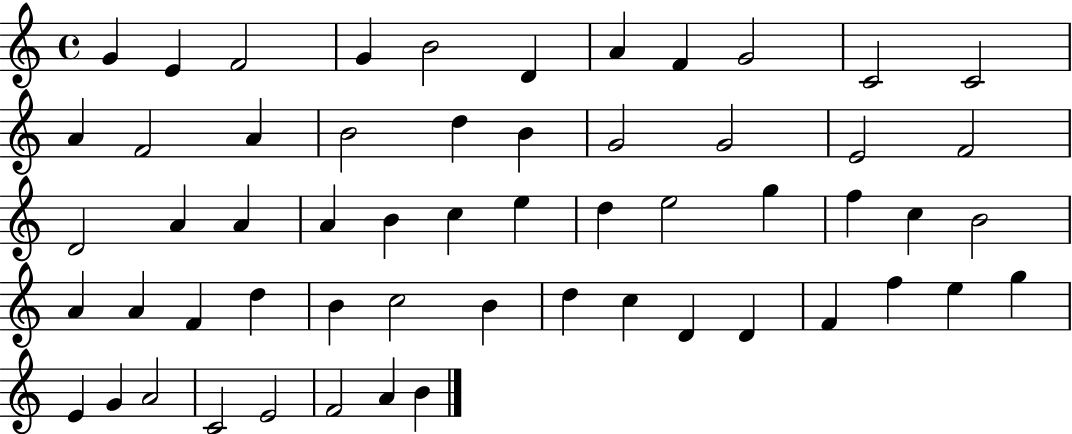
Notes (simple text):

G4/q E4/q F4/h G4/q B4/h D4/q A4/q F4/q G4/h C4/h C4/h A4/q F4/h A4/q B4/h D5/q B4/q G4/h G4/h E4/h F4/h D4/h A4/q A4/q A4/q B4/q C5/q E5/q D5/q E5/h G5/q F5/q C5/q B4/h A4/q A4/q F4/q D5/q B4/q C5/h B4/q D5/q C5/q D4/q D4/q F4/q F5/q E5/q G5/q E4/q G4/q A4/h C4/h E4/h F4/h A4/q B4/q